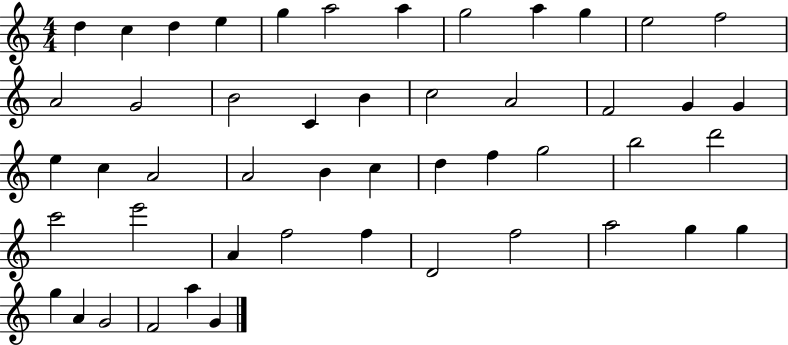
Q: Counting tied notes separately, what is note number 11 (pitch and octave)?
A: E5